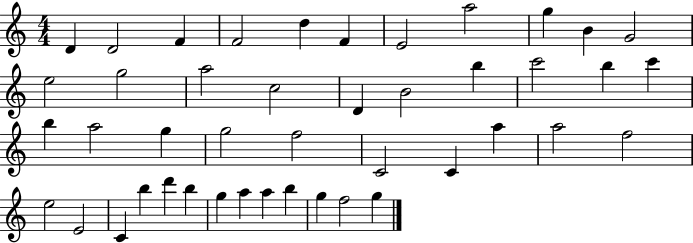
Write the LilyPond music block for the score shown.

{
  \clef treble
  \numericTimeSignature
  \time 4/4
  \key c \major
  d'4 d'2 f'4 | f'2 d''4 f'4 | e'2 a''2 | g''4 b'4 g'2 | \break e''2 g''2 | a''2 c''2 | d'4 b'2 b''4 | c'''2 b''4 c'''4 | \break b''4 a''2 g''4 | g''2 f''2 | c'2 c'4 a''4 | a''2 f''2 | \break e''2 e'2 | c'4 b''4 d'''4 b''4 | g''4 a''4 a''4 b''4 | g''4 f''2 g''4 | \break \bar "|."
}